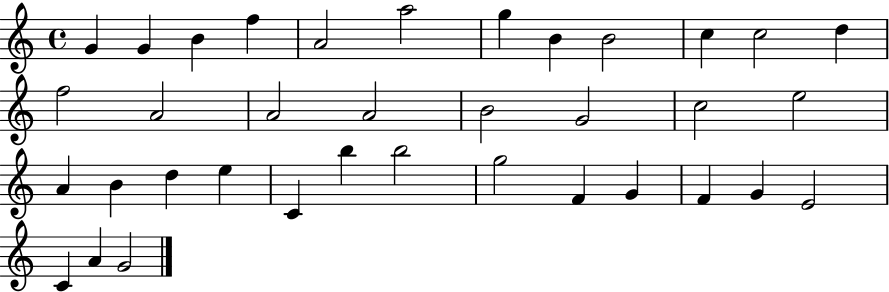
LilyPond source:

{
  \clef treble
  \time 4/4
  \defaultTimeSignature
  \key c \major
  g'4 g'4 b'4 f''4 | a'2 a''2 | g''4 b'4 b'2 | c''4 c''2 d''4 | \break f''2 a'2 | a'2 a'2 | b'2 g'2 | c''2 e''2 | \break a'4 b'4 d''4 e''4 | c'4 b''4 b''2 | g''2 f'4 g'4 | f'4 g'4 e'2 | \break c'4 a'4 g'2 | \bar "|."
}